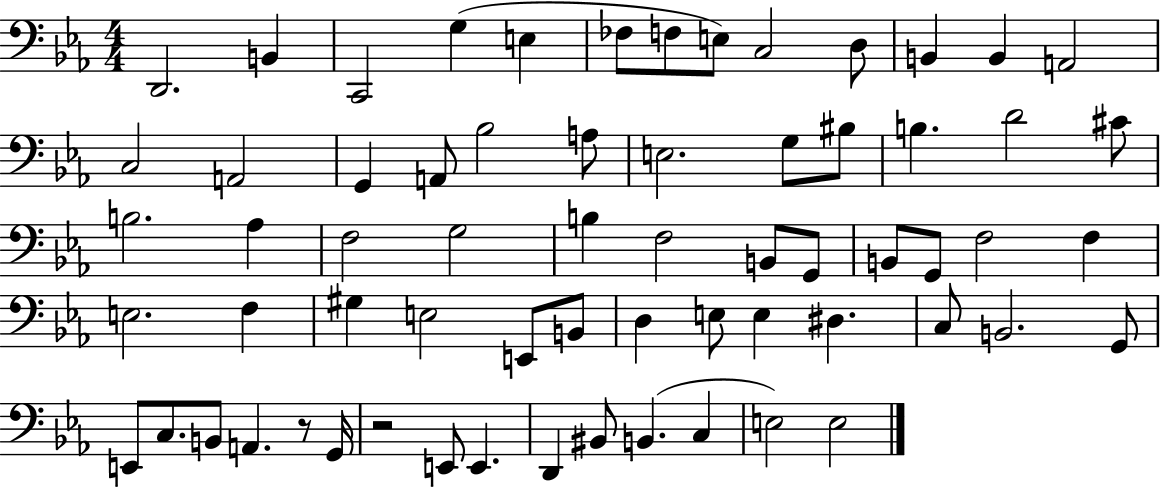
X:1
T:
M:4/4
L:1/8
K:Eb clef=bass
D,,6 =B,,2 | C,,4 (G,2 =E,2 | _F, =F, =E,) C,4 D, | =B,,2 =B,,2 =A,,4 |
C,4 =A,,4 | G,,2 =A,, B,4 =A, | =E,6 G, ^B, | =B,3 D4 ^C |
=B,6 A,2 | F,4 G,4 | =B,2 F,4 =B,, G,, | =B,, G,, F,4 F,2 |
=E,6 F,2 | ^G,2 =E,4 =E,, =B,, | D,2 =E, =E,2 ^D,3 | C, =B,,6 G,, |
=E,, C,3/2 =B,, =A,,3 z G,,/2 | z4 =E,, =E,,3 | D,,2 ^B,, (=B,,3 C,2 | =E,4) =E,4 |]